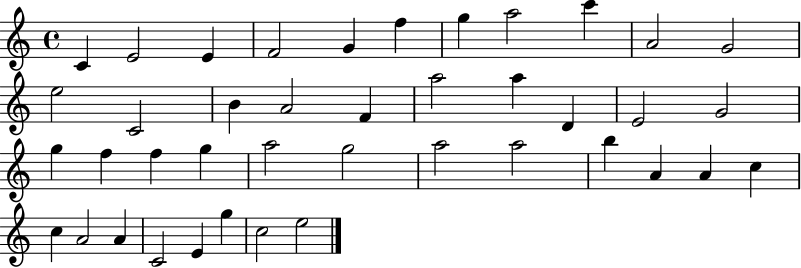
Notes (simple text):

C4/q E4/h E4/q F4/h G4/q F5/q G5/q A5/h C6/q A4/h G4/h E5/h C4/h B4/q A4/h F4/q A5/h A5/q D4/q E4/h G4/h G5/q F5/q F5/q G5/q A5/h G5/h A5/h A5/h B5/q A4/q A4/q C5/q C5/q A4/h A4/q C4/h E4/q G5/q C5/h E5/h